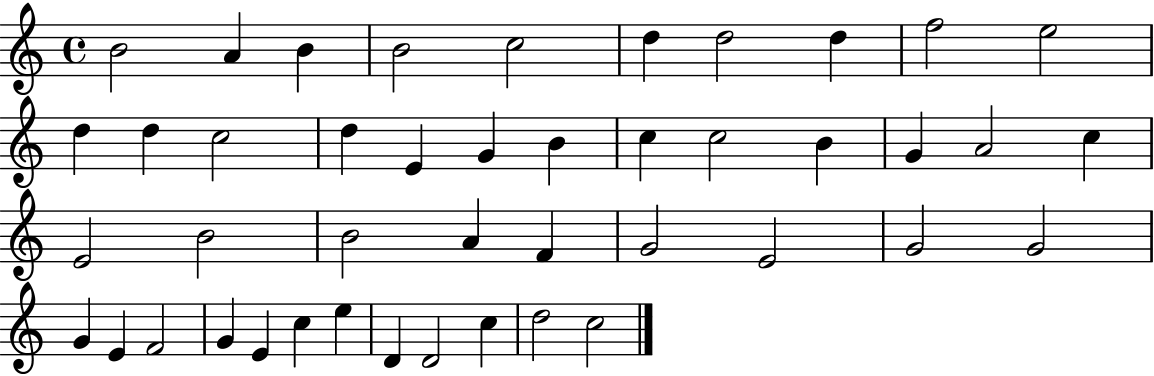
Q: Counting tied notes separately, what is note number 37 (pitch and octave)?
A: E4